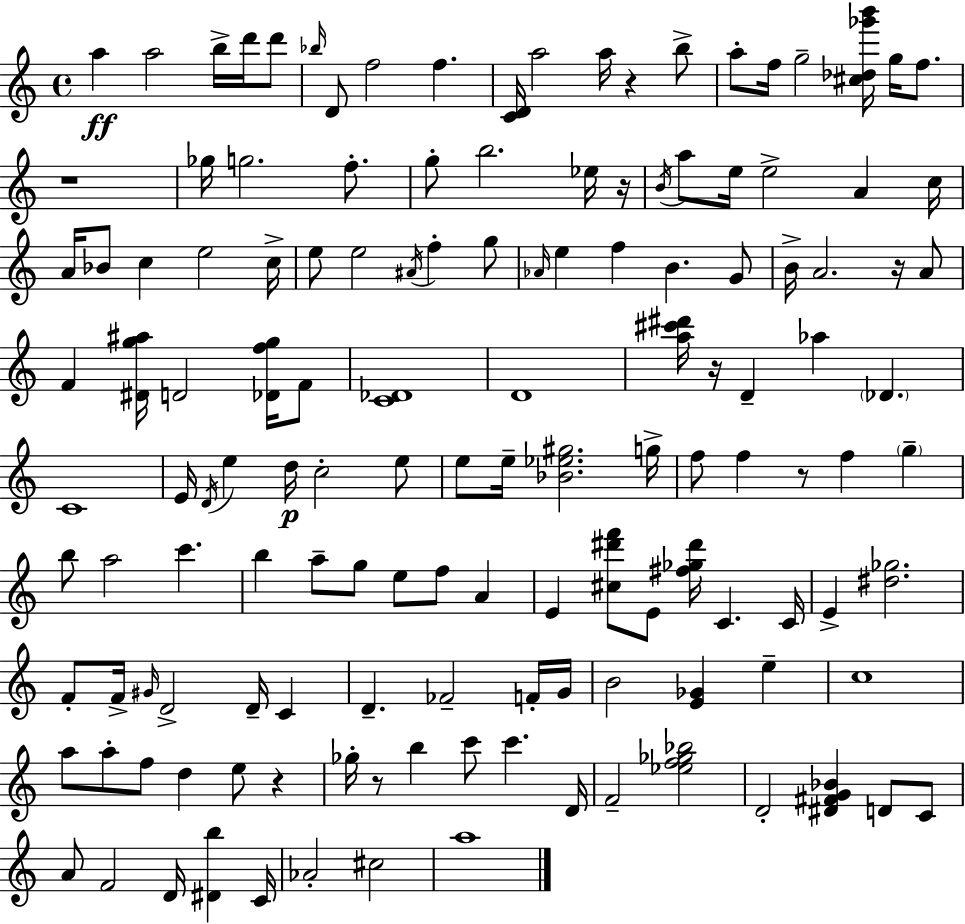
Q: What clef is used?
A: treble